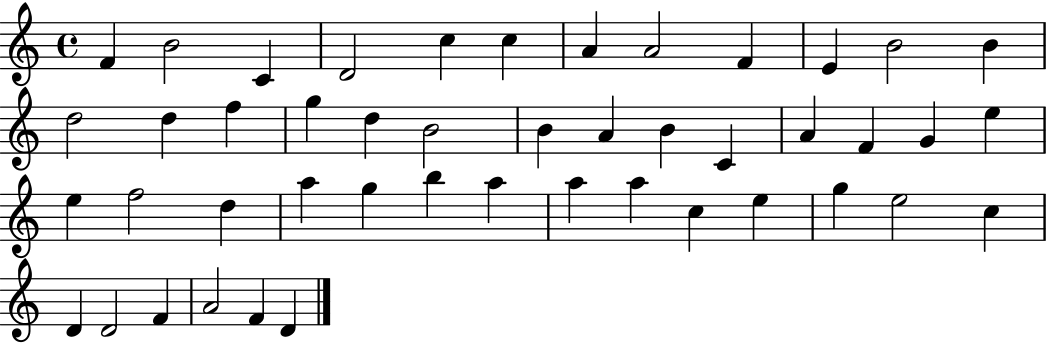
F4/q B4/h C4/q D4/h C5/q C5/q A4/q A4/h F4/q E4/q B4/h B4/q D5/h D5/q F5/q G5/q D5/q B4/h B4/q A4/q B4/q C4/q A4/q F4/q G4/q E5/q E5/q F5/h D5/q A5/q G5/q B5/q A5/q A5/q A5/q C5/q E5/q G5/q E5/h C5/q D4/q D4/h F4/q A4/h F4/q D4/q